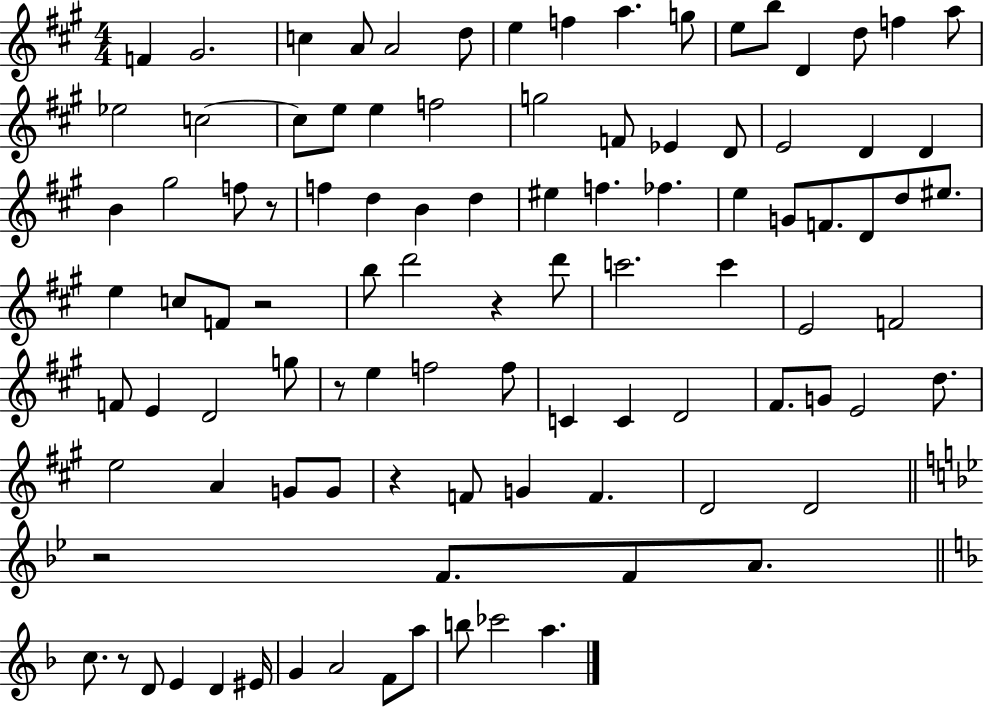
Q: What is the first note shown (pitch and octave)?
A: F4